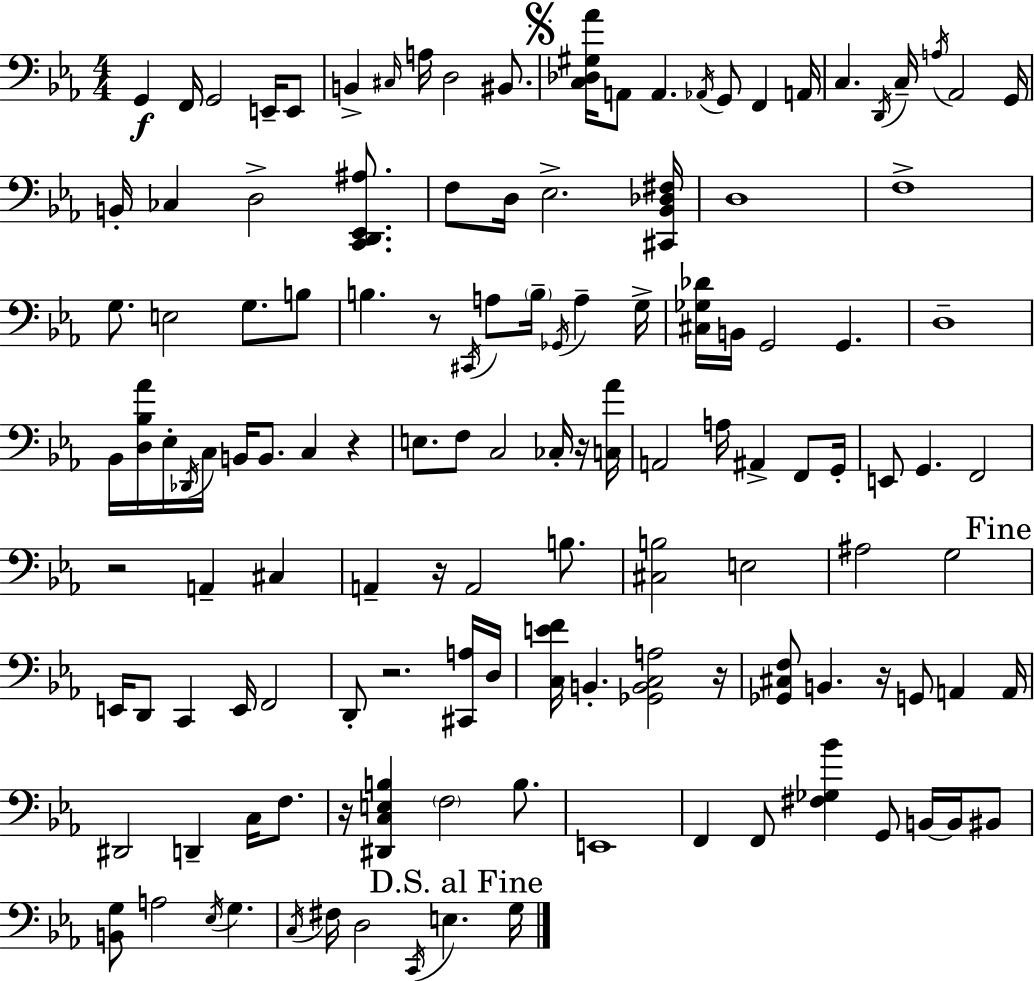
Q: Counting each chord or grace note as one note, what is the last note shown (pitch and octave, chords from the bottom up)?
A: G3